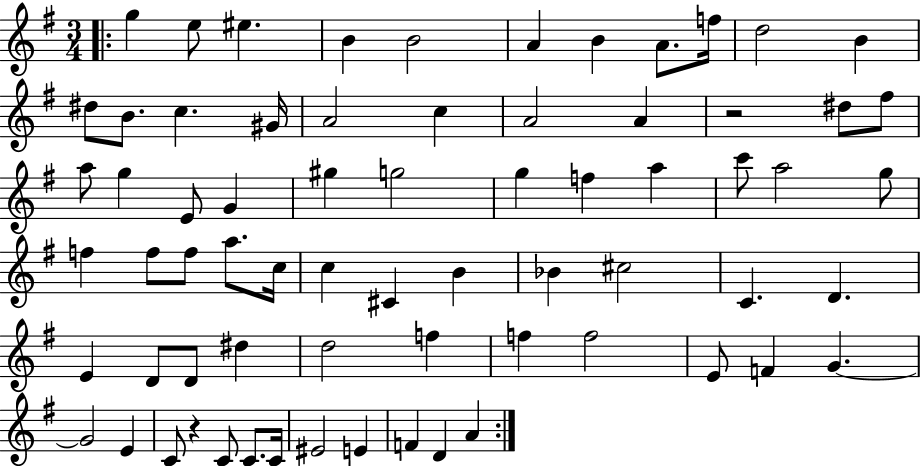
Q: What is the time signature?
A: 3/4